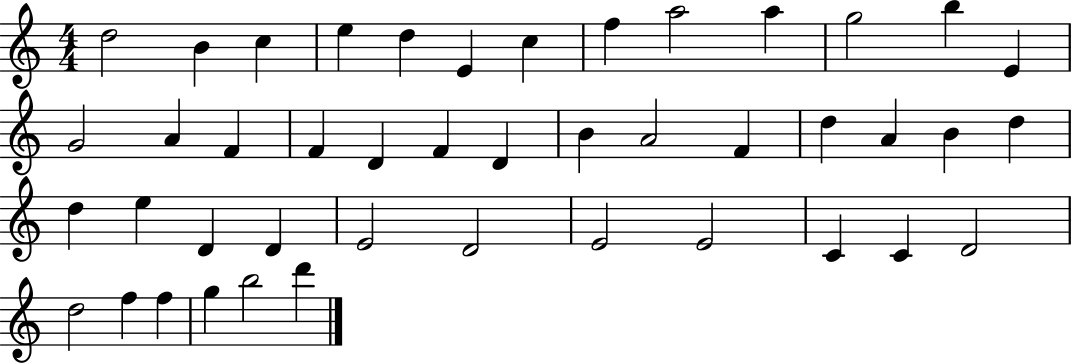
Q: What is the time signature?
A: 4/4